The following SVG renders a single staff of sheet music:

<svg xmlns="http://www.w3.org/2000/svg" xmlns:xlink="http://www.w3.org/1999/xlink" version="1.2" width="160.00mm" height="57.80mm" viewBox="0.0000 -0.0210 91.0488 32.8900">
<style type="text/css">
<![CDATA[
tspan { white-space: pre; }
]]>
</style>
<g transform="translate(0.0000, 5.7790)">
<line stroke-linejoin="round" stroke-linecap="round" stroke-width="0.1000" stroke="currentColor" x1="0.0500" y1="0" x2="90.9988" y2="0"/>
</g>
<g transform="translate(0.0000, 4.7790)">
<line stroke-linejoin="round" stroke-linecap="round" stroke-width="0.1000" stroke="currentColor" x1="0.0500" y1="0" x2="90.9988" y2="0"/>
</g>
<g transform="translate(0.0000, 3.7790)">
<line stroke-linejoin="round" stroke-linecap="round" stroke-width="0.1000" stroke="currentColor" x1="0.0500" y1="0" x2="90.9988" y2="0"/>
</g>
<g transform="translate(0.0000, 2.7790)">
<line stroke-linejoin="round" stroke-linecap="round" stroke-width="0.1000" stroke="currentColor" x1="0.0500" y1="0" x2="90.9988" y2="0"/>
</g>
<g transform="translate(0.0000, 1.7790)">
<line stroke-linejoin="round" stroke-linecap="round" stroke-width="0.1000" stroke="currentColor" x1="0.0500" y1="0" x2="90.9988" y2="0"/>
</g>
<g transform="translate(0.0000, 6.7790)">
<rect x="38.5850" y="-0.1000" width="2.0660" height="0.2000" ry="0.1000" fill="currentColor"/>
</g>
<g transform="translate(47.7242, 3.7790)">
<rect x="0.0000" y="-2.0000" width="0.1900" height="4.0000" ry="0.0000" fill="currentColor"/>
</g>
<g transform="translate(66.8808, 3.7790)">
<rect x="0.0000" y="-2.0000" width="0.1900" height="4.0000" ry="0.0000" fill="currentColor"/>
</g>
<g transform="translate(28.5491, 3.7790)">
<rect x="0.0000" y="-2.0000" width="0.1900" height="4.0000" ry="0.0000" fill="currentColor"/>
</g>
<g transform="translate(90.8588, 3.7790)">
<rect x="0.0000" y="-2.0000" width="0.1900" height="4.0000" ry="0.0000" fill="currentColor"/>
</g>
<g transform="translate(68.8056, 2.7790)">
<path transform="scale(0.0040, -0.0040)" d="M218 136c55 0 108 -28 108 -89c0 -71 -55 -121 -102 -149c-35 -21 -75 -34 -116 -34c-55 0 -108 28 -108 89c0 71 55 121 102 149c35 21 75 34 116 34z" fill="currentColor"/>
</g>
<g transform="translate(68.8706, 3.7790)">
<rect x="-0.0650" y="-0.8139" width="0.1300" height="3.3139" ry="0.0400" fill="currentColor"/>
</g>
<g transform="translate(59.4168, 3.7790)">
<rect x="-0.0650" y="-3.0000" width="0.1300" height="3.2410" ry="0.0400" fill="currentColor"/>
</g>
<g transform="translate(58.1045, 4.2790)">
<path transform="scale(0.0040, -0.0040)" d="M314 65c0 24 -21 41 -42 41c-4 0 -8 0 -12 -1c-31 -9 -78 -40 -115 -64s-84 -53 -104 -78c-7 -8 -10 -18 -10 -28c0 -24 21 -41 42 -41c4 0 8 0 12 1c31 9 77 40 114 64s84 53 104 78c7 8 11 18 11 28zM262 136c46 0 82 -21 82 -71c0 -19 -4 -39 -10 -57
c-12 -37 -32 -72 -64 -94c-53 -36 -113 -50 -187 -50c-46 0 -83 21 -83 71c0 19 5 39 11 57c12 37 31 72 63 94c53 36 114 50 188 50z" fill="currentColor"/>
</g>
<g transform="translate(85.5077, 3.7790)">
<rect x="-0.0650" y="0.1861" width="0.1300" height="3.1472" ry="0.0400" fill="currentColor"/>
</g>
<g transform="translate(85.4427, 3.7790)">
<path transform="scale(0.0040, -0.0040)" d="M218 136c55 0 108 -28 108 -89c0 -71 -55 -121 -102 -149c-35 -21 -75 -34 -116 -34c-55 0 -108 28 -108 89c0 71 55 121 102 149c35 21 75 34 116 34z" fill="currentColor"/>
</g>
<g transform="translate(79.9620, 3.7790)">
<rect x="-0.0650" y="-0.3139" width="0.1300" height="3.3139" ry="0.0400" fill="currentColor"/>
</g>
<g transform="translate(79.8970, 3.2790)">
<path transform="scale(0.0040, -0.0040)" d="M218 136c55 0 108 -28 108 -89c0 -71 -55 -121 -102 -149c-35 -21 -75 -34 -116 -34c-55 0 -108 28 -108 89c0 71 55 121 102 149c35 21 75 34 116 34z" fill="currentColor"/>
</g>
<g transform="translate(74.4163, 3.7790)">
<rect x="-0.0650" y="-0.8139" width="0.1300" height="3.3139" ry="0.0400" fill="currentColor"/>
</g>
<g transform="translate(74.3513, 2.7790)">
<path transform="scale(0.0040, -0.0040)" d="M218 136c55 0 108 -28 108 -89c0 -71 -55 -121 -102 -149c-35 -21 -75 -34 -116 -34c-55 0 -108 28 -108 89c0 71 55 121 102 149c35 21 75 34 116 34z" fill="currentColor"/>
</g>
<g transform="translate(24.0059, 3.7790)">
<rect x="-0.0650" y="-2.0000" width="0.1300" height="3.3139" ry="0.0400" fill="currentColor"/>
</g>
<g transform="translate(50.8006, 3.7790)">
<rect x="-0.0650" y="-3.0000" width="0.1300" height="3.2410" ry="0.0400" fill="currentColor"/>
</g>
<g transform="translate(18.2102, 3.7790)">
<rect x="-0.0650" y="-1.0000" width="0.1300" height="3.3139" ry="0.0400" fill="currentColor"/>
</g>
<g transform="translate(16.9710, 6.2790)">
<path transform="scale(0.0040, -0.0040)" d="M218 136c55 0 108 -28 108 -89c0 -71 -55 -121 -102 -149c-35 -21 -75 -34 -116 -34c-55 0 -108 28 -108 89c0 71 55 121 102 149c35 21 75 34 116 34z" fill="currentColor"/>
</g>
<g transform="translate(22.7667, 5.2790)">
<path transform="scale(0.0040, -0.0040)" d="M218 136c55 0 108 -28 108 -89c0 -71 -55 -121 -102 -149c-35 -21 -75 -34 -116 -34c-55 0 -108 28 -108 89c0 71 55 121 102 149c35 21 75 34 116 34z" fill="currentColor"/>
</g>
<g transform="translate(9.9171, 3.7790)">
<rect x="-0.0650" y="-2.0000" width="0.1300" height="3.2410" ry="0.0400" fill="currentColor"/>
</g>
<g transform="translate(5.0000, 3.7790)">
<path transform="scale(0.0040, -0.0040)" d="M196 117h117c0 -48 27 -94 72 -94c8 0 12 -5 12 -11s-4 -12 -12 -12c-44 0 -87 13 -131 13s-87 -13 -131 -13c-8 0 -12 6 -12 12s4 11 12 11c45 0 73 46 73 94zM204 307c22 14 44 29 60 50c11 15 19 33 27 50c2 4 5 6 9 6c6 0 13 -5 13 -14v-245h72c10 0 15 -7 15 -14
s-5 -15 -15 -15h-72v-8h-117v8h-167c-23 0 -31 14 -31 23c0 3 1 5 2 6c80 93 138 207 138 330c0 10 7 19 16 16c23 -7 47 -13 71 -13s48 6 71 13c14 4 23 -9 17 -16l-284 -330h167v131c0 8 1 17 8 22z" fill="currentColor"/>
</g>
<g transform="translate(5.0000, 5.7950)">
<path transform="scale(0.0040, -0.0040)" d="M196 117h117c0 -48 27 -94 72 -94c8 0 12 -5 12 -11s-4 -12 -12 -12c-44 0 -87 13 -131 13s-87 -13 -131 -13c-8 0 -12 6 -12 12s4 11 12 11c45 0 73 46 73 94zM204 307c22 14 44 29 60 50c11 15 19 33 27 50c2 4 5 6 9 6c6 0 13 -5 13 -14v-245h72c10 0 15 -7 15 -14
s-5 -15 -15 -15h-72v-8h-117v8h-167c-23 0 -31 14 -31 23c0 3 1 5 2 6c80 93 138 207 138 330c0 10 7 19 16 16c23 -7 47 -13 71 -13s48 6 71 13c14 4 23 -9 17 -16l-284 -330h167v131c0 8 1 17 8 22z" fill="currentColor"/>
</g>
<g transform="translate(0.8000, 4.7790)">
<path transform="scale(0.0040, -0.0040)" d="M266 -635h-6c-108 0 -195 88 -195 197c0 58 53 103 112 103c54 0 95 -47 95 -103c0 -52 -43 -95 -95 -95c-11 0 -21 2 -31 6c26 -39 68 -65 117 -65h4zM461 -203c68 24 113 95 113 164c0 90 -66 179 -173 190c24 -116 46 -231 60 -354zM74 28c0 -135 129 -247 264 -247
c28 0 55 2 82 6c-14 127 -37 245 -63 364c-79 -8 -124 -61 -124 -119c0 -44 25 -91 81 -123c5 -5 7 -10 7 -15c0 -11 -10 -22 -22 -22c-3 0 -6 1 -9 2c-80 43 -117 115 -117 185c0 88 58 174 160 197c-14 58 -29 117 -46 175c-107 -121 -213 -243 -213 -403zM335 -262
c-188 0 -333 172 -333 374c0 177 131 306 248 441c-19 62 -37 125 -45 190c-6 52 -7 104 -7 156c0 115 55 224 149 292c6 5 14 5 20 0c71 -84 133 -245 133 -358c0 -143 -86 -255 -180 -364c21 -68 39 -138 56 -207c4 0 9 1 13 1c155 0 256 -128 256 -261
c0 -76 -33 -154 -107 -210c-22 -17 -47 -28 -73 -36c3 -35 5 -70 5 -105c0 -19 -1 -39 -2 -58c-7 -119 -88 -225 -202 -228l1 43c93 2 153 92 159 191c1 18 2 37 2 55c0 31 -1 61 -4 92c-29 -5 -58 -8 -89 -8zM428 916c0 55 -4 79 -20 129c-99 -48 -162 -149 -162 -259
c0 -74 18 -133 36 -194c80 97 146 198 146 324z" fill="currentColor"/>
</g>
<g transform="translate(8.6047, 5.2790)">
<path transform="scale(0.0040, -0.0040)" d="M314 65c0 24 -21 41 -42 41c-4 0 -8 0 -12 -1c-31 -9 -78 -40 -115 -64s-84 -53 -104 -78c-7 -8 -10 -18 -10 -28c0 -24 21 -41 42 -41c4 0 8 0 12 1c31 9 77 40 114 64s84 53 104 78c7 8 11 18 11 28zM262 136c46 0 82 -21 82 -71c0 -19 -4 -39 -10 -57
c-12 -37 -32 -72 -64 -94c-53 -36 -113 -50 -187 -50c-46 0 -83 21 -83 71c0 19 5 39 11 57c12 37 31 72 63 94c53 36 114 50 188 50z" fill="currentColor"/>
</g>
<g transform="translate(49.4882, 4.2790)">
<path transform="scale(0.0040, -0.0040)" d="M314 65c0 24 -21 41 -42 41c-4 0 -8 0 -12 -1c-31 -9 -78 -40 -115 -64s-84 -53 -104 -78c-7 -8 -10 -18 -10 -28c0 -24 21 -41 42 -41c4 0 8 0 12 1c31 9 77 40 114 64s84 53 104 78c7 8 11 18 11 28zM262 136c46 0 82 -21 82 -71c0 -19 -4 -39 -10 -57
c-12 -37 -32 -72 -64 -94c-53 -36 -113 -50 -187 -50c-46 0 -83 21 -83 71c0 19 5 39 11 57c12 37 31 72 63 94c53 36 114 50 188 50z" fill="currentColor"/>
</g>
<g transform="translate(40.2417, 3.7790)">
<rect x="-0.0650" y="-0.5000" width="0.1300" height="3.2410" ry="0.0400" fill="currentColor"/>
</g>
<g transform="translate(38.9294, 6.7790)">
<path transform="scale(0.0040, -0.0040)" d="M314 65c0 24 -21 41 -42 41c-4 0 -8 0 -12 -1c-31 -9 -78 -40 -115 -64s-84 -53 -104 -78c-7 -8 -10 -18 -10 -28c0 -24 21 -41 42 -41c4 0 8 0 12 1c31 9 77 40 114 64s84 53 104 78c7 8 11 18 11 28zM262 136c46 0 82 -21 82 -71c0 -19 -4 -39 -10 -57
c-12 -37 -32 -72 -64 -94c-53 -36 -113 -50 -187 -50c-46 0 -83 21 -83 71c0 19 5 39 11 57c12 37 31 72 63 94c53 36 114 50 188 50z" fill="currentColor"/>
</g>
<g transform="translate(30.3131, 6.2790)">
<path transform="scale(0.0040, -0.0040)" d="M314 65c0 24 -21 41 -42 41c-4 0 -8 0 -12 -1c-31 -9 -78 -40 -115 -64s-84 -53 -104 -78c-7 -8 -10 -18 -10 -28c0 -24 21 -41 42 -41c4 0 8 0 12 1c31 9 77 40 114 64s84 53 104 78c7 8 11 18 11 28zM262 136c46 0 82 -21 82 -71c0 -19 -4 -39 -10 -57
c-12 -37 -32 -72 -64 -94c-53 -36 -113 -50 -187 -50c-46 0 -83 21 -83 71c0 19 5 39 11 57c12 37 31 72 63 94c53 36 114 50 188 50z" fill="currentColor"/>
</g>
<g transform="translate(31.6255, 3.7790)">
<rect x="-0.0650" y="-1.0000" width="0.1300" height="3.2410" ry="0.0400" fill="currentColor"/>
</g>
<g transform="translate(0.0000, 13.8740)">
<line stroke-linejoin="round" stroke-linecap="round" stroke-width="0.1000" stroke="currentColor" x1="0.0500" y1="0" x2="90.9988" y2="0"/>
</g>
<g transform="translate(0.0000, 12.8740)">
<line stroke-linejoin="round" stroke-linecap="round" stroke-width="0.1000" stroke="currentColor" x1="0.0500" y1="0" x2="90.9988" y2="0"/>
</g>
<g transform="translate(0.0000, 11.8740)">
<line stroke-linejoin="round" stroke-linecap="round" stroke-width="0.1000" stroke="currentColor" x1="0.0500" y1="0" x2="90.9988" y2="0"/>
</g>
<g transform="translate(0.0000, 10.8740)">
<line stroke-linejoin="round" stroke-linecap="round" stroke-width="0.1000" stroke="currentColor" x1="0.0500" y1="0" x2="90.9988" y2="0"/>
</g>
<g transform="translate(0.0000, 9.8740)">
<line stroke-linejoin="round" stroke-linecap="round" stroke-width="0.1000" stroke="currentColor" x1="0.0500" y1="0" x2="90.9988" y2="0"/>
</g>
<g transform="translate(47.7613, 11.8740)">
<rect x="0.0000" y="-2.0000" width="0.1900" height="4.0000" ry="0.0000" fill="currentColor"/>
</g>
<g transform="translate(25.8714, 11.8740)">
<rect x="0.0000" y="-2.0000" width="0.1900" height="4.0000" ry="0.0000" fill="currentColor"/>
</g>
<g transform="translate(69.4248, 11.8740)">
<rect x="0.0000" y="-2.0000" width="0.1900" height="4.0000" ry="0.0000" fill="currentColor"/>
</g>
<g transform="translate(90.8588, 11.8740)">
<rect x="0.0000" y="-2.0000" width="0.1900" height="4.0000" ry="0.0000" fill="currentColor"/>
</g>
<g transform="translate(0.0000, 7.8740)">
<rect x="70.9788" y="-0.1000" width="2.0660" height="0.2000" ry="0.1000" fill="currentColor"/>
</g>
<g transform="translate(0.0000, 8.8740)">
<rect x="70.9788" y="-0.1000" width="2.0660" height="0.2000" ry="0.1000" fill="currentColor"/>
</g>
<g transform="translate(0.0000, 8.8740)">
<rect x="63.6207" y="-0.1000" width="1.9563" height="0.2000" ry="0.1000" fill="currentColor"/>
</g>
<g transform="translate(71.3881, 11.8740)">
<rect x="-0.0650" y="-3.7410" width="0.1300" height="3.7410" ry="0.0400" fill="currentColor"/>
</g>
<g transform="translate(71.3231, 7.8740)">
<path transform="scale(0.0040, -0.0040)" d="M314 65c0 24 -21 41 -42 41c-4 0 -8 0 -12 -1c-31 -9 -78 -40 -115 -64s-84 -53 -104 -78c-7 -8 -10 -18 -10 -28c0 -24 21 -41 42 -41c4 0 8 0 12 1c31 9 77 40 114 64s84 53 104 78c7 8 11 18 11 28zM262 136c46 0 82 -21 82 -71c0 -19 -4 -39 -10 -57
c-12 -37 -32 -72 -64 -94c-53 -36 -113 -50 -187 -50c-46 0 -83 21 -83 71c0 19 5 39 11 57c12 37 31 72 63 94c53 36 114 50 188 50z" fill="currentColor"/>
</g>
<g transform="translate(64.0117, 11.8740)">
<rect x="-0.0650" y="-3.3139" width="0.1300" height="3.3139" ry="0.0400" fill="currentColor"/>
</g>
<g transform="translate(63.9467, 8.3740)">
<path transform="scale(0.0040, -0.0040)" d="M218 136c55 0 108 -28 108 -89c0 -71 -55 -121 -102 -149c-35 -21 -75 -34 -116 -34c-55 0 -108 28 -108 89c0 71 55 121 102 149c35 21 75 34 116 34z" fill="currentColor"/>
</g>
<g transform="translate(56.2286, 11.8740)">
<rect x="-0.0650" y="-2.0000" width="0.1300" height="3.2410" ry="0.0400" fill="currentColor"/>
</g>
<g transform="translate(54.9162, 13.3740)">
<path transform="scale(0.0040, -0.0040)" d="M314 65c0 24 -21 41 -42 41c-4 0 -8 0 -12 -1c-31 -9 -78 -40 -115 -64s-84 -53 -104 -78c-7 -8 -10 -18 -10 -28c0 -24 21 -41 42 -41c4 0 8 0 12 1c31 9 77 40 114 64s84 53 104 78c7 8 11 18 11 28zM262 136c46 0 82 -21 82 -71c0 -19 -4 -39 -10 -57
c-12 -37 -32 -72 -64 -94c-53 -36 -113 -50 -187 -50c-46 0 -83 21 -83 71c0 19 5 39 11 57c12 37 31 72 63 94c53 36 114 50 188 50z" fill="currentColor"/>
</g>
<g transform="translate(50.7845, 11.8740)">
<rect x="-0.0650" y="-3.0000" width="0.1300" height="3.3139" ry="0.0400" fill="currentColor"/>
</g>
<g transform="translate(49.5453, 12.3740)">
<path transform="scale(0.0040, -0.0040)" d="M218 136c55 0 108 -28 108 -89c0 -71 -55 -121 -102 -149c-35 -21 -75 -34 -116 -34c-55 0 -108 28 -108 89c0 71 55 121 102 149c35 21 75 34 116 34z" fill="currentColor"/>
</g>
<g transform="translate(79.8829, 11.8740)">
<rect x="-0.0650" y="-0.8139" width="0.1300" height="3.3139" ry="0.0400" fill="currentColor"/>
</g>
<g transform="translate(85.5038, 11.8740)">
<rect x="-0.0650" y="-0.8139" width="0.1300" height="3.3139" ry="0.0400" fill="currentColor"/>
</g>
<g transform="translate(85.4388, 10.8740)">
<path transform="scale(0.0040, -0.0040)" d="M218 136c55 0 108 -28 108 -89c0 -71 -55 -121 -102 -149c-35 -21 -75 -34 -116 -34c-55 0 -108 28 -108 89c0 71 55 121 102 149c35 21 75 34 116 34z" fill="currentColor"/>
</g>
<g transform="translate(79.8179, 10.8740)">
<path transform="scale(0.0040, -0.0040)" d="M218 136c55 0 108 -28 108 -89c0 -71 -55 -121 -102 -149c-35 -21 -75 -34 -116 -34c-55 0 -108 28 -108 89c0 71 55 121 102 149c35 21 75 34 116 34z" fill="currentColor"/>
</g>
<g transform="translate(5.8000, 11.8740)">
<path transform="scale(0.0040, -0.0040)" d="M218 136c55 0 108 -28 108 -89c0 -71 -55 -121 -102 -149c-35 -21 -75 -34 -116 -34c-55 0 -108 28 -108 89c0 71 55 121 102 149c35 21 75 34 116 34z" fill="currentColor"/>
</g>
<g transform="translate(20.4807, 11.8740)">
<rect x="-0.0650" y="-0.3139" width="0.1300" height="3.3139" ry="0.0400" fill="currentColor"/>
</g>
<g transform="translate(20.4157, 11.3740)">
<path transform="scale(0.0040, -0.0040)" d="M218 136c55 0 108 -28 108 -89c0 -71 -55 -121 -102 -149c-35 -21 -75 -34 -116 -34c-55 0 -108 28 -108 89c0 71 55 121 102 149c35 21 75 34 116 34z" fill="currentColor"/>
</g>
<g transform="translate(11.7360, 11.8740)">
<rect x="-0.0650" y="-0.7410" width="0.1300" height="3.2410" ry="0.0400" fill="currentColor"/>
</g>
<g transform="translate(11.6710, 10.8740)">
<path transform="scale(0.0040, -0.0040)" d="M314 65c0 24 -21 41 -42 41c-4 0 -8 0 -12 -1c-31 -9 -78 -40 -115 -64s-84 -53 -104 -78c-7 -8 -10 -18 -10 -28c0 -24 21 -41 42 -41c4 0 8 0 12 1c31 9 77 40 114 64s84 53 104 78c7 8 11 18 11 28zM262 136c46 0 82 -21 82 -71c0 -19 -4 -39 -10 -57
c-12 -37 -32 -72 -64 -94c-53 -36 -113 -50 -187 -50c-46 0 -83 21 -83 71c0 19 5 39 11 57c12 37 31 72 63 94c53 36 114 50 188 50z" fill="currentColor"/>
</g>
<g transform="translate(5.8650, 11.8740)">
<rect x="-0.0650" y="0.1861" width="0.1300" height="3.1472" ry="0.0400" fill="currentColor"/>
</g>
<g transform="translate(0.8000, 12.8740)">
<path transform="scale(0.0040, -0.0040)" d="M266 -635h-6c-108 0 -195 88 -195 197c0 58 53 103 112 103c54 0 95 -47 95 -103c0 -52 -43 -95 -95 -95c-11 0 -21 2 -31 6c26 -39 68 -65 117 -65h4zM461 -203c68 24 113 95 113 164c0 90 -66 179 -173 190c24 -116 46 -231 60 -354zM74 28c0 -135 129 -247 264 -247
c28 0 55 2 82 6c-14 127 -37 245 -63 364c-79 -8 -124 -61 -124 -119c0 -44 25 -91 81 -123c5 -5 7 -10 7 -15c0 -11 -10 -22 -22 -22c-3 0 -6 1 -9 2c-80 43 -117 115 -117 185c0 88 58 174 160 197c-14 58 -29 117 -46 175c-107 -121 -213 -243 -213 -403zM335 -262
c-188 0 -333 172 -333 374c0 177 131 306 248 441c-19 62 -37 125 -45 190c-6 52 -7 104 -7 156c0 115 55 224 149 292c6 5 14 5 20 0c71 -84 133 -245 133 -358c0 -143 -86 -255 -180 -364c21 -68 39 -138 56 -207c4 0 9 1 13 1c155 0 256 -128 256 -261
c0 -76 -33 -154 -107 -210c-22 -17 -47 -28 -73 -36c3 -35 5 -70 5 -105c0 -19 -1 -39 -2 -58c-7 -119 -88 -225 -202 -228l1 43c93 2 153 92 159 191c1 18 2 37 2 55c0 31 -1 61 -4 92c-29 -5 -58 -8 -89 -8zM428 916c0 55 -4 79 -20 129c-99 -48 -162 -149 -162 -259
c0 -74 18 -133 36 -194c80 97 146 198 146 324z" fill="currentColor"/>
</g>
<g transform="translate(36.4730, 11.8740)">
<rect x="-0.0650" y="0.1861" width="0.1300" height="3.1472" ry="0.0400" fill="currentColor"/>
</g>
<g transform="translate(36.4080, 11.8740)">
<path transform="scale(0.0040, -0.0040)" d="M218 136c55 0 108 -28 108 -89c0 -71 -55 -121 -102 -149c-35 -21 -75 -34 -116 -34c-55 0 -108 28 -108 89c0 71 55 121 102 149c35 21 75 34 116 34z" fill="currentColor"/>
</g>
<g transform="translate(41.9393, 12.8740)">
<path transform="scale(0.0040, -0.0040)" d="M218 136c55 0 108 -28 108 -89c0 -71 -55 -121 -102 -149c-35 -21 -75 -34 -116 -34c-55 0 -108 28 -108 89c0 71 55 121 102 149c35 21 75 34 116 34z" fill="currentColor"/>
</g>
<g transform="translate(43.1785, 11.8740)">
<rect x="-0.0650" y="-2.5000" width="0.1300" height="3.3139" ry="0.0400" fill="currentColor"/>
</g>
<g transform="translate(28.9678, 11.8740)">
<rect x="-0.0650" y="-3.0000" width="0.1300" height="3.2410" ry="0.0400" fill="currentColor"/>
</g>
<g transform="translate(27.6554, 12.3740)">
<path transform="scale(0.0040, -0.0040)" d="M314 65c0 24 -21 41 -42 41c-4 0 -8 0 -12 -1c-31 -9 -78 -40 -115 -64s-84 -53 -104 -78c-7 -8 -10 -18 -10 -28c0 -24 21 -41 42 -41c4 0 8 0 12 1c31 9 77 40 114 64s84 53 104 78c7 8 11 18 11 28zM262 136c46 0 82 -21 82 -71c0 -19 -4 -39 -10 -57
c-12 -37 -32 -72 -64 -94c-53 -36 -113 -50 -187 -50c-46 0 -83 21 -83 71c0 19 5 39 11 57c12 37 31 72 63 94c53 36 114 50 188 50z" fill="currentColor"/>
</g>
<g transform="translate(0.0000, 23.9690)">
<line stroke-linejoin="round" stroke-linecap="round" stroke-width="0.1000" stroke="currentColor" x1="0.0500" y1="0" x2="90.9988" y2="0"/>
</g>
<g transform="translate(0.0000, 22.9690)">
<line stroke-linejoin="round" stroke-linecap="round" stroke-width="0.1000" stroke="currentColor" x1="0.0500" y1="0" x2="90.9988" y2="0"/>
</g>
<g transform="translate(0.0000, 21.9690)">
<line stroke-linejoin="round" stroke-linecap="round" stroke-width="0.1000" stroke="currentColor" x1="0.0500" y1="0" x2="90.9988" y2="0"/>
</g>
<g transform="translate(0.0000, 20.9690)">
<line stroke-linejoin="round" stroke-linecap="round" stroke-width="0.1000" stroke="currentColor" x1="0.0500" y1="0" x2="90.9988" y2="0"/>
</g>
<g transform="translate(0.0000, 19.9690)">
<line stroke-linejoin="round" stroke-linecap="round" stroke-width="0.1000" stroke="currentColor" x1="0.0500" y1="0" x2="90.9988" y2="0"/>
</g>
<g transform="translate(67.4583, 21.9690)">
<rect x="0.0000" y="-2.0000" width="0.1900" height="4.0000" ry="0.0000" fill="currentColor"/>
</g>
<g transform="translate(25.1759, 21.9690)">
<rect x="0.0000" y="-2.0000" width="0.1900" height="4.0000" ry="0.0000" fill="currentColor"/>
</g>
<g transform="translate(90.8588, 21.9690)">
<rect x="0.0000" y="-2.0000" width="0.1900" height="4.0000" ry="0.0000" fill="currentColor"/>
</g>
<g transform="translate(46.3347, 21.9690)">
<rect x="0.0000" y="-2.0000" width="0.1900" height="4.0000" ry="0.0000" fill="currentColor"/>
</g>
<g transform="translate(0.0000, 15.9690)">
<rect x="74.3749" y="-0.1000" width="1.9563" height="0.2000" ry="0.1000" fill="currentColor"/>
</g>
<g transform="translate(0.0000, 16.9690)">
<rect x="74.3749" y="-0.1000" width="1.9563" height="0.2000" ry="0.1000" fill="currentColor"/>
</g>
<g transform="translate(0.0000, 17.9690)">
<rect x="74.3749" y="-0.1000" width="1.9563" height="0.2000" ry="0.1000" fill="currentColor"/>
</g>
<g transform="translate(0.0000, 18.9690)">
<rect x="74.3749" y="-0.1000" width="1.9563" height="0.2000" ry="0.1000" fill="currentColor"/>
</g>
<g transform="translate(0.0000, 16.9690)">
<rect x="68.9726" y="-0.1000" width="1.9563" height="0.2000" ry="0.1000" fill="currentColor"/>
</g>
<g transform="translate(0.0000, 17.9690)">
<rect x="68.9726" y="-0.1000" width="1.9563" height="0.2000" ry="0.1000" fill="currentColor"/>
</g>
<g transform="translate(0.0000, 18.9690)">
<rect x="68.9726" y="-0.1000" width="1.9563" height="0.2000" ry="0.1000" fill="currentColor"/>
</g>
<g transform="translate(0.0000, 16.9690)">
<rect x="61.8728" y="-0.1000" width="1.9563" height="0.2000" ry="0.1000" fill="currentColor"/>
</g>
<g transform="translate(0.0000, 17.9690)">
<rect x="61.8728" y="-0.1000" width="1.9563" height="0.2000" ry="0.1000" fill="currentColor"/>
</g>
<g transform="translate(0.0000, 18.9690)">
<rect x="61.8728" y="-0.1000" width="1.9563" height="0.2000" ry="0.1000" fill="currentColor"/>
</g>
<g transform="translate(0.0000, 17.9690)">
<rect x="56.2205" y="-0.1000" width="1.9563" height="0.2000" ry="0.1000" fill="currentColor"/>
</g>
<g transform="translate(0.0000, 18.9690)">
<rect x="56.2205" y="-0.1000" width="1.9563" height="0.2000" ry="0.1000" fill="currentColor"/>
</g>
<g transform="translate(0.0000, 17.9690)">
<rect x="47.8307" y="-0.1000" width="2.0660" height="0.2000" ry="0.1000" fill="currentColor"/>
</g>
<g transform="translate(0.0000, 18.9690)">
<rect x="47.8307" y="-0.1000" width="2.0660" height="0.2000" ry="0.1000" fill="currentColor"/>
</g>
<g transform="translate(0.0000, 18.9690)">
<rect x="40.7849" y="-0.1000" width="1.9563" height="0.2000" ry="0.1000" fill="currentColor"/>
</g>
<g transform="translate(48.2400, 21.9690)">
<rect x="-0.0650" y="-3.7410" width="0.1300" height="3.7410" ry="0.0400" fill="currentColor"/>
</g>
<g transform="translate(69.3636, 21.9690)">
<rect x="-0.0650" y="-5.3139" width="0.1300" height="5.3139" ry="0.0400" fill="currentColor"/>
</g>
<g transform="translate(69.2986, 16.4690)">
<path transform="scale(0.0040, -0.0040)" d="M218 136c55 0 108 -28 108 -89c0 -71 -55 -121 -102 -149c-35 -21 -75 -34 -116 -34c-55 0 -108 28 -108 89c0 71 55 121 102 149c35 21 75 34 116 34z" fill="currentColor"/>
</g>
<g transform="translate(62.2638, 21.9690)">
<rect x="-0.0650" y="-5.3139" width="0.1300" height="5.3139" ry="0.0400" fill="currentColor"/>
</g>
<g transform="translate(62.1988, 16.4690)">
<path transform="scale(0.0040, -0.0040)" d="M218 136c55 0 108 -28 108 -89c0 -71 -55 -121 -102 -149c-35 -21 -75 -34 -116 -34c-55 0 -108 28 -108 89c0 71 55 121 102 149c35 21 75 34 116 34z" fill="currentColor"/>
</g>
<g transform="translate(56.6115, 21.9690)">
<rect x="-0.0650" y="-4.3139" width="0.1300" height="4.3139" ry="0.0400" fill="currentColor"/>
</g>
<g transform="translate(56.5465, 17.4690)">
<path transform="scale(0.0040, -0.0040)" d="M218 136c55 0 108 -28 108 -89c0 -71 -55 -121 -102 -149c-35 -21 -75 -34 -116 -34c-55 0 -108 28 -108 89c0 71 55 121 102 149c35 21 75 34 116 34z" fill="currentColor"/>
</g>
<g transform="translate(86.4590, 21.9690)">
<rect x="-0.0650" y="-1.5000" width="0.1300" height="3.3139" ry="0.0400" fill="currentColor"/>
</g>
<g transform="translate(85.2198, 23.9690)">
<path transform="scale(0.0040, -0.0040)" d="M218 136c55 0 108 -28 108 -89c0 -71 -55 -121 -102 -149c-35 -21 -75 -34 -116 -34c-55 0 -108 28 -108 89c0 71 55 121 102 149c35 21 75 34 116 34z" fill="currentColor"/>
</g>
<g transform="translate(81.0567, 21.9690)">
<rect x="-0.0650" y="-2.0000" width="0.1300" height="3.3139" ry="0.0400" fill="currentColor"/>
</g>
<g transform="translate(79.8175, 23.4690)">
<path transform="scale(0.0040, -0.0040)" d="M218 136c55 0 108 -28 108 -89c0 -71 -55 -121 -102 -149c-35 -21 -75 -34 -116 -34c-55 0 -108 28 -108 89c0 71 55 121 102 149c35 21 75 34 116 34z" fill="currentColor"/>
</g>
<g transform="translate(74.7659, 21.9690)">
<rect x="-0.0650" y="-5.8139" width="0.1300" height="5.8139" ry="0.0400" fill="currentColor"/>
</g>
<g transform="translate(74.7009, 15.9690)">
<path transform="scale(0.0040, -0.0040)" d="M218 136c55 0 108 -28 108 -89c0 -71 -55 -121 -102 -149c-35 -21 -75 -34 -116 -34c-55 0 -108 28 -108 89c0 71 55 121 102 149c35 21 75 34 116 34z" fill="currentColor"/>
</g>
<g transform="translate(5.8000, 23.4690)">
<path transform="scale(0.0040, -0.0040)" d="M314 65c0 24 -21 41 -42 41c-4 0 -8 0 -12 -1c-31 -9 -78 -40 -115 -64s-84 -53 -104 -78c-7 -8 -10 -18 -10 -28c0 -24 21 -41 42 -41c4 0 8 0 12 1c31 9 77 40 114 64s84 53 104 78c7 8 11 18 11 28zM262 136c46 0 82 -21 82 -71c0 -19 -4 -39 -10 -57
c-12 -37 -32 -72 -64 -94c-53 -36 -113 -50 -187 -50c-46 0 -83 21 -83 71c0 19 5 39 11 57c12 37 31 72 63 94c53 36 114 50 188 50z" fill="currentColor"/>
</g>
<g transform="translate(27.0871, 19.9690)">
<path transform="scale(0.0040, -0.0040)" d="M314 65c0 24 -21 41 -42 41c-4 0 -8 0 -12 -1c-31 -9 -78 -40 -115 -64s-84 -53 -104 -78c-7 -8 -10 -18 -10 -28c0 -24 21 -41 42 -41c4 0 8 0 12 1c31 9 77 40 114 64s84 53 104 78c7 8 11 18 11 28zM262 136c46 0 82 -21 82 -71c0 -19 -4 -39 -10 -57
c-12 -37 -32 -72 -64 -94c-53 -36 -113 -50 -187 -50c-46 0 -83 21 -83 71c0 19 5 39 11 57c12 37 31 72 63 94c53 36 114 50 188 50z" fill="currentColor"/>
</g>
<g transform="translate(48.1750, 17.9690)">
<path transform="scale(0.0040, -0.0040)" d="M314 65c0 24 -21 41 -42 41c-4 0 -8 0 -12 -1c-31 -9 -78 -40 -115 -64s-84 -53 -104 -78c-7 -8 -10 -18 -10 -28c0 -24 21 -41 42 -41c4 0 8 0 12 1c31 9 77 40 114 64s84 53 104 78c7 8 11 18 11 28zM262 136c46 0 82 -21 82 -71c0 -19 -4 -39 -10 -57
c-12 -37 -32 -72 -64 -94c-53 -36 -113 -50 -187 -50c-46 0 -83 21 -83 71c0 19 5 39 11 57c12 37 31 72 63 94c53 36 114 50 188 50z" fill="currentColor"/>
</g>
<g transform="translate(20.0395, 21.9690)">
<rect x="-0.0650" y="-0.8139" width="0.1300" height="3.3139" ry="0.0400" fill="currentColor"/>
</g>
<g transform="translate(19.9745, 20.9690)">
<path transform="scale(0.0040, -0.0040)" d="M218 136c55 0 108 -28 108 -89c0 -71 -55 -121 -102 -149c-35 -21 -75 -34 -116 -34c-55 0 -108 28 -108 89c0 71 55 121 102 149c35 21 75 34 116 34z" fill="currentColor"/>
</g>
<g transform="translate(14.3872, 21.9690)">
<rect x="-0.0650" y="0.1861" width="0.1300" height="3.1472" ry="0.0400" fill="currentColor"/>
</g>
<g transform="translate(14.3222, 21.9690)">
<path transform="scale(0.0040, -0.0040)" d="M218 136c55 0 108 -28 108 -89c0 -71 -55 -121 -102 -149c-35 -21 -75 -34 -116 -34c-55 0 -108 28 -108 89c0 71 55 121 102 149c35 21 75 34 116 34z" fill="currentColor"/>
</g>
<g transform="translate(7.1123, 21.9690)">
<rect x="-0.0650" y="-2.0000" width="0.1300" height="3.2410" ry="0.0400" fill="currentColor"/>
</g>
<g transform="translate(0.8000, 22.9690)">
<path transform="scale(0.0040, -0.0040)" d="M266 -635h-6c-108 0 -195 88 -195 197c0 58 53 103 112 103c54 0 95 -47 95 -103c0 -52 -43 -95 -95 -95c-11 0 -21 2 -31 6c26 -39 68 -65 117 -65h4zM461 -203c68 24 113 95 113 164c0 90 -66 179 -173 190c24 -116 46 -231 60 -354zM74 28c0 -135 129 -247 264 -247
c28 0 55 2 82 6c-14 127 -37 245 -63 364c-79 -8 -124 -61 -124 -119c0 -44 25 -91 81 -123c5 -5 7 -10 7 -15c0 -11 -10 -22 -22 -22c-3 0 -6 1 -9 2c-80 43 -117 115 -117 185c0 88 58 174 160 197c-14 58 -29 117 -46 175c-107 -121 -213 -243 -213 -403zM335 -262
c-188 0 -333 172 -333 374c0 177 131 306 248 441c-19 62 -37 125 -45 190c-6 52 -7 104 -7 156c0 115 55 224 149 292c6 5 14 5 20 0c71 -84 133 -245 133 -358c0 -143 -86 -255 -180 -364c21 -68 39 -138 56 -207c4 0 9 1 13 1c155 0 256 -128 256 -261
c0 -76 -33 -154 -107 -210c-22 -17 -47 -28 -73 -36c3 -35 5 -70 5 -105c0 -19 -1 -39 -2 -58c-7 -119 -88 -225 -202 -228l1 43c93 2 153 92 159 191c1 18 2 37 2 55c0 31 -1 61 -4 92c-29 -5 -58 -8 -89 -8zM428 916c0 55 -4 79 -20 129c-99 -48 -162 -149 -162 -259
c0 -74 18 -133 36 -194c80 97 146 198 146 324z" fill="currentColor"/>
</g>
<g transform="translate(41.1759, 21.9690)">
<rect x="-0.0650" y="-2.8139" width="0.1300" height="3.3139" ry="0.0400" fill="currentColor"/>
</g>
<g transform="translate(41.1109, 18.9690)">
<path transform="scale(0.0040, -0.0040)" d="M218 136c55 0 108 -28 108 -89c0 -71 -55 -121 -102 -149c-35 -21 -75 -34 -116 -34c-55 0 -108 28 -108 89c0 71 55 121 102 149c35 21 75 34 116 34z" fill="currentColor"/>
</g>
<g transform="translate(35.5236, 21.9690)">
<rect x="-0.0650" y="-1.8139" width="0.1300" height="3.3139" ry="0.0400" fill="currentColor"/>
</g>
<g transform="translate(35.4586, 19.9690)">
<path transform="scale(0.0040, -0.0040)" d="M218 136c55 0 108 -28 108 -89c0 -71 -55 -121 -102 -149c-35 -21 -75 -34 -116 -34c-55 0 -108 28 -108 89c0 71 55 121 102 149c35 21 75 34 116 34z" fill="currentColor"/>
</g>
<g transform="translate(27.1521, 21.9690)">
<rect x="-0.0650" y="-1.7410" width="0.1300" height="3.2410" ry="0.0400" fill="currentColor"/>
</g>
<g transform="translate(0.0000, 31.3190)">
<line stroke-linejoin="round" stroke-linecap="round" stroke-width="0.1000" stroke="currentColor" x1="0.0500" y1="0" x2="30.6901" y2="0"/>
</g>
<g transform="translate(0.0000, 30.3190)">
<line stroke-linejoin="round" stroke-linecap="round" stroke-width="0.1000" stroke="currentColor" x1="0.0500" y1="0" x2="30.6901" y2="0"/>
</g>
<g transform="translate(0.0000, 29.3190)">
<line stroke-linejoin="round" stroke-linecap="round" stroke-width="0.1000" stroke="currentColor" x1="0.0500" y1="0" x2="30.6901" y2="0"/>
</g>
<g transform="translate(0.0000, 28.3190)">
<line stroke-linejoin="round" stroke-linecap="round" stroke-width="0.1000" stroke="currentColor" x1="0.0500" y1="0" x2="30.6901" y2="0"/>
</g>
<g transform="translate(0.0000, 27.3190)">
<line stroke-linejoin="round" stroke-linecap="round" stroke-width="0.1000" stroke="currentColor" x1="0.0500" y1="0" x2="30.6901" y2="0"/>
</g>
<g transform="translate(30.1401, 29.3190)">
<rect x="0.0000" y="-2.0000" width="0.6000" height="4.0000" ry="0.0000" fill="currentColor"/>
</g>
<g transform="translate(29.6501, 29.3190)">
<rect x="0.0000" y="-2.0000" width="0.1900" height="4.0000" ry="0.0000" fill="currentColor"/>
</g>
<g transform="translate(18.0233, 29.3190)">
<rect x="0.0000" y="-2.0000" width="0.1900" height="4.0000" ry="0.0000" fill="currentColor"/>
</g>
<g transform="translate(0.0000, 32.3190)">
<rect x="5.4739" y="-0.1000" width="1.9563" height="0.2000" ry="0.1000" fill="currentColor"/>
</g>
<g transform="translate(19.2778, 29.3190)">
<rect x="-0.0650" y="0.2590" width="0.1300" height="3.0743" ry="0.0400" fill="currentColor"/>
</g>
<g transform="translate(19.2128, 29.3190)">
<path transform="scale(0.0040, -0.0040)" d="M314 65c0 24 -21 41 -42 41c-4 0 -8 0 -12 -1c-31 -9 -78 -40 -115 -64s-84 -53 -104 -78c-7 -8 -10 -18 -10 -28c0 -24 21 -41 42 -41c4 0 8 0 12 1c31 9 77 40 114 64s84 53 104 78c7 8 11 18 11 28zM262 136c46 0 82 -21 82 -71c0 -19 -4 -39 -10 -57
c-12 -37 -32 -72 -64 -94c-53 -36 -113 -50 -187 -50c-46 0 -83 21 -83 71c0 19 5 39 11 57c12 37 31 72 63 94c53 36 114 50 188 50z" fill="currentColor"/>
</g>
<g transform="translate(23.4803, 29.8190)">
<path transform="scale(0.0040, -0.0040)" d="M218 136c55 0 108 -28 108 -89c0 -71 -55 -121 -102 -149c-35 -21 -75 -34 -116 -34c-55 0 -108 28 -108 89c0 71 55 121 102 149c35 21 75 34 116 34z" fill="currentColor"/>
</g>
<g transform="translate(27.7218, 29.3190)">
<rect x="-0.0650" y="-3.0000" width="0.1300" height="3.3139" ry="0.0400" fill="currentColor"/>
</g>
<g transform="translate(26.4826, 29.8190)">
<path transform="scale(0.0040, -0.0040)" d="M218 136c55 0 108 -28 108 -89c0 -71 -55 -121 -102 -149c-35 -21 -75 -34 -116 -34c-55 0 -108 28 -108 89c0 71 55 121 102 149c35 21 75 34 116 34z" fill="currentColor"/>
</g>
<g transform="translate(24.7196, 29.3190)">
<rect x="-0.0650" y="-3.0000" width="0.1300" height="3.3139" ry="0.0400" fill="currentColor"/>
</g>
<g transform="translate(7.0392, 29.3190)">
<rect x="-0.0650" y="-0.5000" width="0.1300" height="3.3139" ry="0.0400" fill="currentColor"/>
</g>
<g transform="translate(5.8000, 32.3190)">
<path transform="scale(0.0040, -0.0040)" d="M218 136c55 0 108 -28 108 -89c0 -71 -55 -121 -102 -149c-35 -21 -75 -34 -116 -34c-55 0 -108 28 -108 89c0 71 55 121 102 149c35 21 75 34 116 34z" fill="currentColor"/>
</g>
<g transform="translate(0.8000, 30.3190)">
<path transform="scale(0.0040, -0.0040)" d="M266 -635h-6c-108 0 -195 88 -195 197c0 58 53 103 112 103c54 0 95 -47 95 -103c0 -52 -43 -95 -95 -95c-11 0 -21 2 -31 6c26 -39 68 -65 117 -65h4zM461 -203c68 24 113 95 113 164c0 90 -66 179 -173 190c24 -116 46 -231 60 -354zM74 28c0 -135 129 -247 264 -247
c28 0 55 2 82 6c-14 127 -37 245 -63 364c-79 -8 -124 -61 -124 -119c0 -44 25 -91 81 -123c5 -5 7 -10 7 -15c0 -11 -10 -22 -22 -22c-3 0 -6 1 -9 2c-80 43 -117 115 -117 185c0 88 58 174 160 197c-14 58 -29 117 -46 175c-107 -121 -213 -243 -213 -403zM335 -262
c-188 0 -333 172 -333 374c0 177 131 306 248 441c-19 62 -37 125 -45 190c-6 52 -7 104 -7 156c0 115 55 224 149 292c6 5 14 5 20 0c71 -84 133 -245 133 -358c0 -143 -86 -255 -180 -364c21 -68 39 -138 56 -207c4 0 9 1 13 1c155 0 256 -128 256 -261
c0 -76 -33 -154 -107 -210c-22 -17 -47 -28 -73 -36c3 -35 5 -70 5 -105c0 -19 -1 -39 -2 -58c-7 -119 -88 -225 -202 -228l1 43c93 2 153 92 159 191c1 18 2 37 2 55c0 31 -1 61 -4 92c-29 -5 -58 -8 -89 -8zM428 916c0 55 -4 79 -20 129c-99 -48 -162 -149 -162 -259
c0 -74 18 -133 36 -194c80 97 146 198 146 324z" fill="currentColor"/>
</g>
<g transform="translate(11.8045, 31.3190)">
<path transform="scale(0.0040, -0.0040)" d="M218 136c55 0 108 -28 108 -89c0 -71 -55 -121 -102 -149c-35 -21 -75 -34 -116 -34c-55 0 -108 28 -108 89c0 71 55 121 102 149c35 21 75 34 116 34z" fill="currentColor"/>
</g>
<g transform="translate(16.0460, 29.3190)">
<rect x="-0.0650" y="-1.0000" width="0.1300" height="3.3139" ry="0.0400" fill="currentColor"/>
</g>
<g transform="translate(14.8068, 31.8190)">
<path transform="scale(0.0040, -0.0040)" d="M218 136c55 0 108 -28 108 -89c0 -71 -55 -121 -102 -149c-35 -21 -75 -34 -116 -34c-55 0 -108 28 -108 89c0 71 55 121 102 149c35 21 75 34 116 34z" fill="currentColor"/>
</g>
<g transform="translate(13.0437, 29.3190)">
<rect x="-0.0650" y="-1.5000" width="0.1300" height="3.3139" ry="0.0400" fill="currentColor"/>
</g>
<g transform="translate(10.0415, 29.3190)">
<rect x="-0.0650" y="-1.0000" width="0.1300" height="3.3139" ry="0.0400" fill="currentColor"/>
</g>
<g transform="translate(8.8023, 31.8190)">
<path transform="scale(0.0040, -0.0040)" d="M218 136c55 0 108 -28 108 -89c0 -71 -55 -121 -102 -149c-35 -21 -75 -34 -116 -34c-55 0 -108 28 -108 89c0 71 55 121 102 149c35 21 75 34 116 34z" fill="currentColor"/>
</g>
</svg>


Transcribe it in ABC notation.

X:1
T:
M:4/4
L:1/8
K:C
F4 D2 F2 | D4 C4 | A4 A4 | d2 d2 c2 B2 |
B2 d4 c2 | A4 B2 G2 | A2 F4 b2 | c'4 d2 d2 |
F4 B2 d2 | f4 f2 a2 | c'4 d'2 f'2 | f'2 g'2 F2 E2 |
C2 D2 E2 D2 | B4 A2 A2 |]